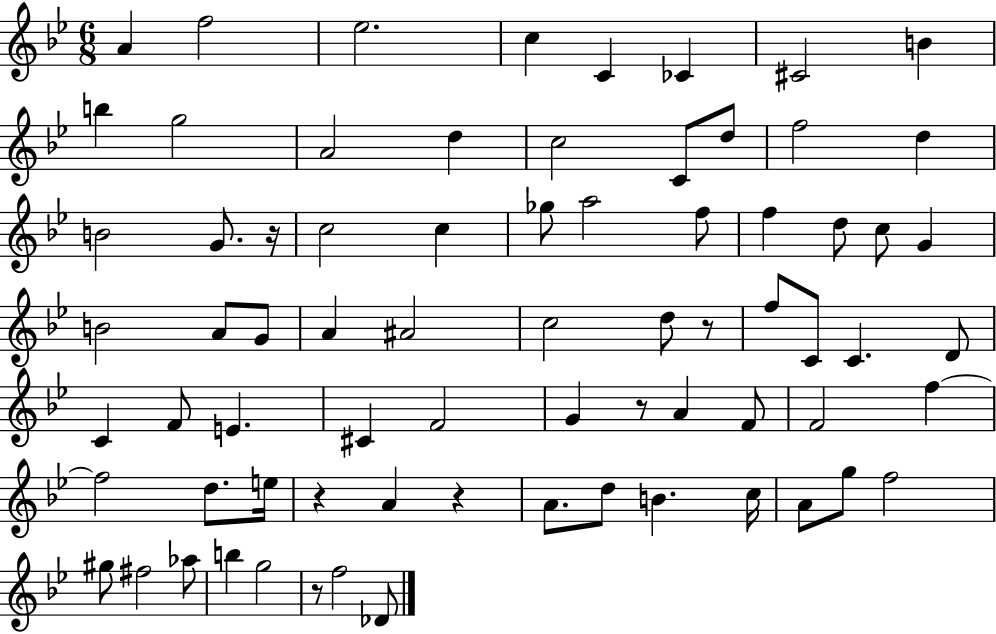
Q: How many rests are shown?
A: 6